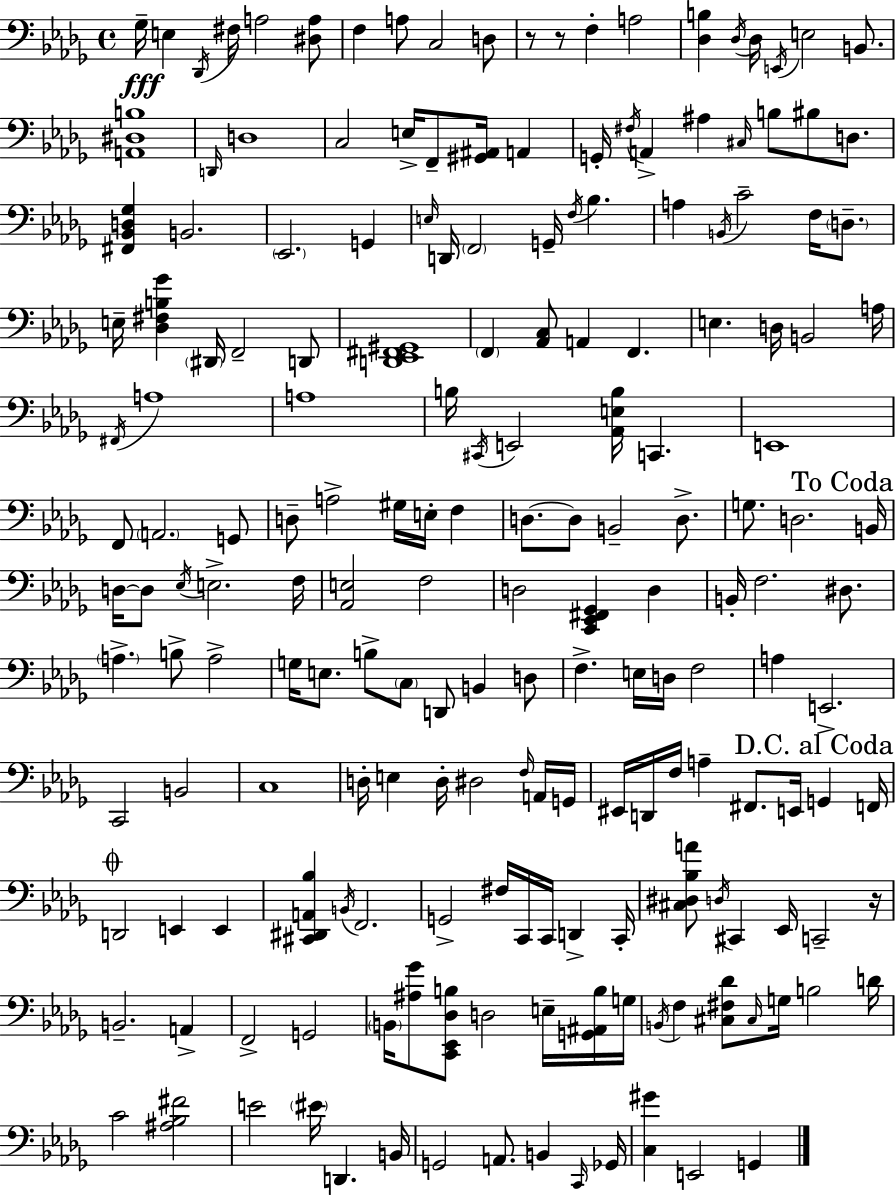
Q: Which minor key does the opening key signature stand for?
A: Bb minor